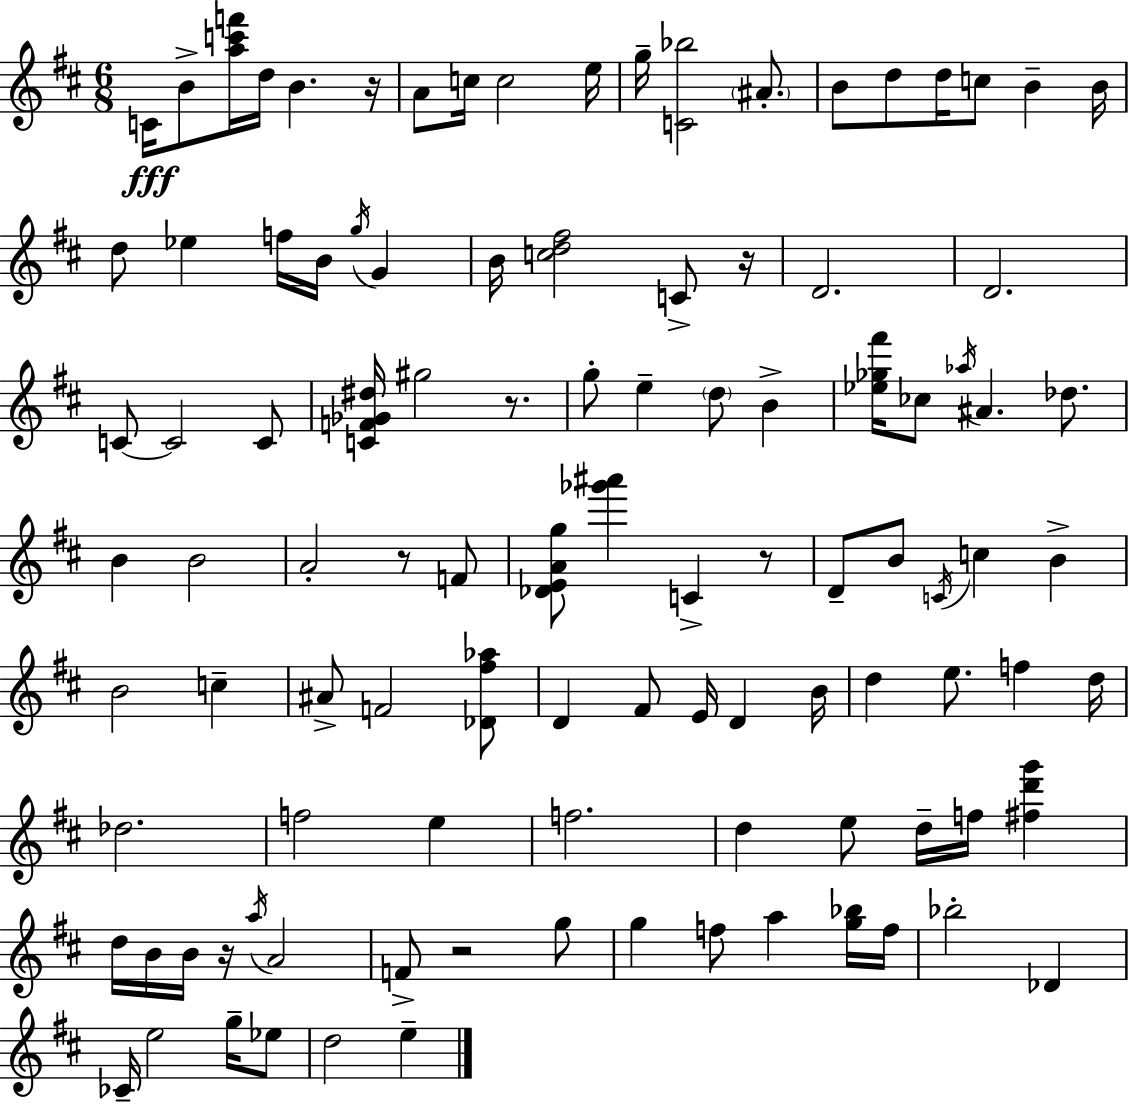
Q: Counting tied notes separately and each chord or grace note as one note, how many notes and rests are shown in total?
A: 105